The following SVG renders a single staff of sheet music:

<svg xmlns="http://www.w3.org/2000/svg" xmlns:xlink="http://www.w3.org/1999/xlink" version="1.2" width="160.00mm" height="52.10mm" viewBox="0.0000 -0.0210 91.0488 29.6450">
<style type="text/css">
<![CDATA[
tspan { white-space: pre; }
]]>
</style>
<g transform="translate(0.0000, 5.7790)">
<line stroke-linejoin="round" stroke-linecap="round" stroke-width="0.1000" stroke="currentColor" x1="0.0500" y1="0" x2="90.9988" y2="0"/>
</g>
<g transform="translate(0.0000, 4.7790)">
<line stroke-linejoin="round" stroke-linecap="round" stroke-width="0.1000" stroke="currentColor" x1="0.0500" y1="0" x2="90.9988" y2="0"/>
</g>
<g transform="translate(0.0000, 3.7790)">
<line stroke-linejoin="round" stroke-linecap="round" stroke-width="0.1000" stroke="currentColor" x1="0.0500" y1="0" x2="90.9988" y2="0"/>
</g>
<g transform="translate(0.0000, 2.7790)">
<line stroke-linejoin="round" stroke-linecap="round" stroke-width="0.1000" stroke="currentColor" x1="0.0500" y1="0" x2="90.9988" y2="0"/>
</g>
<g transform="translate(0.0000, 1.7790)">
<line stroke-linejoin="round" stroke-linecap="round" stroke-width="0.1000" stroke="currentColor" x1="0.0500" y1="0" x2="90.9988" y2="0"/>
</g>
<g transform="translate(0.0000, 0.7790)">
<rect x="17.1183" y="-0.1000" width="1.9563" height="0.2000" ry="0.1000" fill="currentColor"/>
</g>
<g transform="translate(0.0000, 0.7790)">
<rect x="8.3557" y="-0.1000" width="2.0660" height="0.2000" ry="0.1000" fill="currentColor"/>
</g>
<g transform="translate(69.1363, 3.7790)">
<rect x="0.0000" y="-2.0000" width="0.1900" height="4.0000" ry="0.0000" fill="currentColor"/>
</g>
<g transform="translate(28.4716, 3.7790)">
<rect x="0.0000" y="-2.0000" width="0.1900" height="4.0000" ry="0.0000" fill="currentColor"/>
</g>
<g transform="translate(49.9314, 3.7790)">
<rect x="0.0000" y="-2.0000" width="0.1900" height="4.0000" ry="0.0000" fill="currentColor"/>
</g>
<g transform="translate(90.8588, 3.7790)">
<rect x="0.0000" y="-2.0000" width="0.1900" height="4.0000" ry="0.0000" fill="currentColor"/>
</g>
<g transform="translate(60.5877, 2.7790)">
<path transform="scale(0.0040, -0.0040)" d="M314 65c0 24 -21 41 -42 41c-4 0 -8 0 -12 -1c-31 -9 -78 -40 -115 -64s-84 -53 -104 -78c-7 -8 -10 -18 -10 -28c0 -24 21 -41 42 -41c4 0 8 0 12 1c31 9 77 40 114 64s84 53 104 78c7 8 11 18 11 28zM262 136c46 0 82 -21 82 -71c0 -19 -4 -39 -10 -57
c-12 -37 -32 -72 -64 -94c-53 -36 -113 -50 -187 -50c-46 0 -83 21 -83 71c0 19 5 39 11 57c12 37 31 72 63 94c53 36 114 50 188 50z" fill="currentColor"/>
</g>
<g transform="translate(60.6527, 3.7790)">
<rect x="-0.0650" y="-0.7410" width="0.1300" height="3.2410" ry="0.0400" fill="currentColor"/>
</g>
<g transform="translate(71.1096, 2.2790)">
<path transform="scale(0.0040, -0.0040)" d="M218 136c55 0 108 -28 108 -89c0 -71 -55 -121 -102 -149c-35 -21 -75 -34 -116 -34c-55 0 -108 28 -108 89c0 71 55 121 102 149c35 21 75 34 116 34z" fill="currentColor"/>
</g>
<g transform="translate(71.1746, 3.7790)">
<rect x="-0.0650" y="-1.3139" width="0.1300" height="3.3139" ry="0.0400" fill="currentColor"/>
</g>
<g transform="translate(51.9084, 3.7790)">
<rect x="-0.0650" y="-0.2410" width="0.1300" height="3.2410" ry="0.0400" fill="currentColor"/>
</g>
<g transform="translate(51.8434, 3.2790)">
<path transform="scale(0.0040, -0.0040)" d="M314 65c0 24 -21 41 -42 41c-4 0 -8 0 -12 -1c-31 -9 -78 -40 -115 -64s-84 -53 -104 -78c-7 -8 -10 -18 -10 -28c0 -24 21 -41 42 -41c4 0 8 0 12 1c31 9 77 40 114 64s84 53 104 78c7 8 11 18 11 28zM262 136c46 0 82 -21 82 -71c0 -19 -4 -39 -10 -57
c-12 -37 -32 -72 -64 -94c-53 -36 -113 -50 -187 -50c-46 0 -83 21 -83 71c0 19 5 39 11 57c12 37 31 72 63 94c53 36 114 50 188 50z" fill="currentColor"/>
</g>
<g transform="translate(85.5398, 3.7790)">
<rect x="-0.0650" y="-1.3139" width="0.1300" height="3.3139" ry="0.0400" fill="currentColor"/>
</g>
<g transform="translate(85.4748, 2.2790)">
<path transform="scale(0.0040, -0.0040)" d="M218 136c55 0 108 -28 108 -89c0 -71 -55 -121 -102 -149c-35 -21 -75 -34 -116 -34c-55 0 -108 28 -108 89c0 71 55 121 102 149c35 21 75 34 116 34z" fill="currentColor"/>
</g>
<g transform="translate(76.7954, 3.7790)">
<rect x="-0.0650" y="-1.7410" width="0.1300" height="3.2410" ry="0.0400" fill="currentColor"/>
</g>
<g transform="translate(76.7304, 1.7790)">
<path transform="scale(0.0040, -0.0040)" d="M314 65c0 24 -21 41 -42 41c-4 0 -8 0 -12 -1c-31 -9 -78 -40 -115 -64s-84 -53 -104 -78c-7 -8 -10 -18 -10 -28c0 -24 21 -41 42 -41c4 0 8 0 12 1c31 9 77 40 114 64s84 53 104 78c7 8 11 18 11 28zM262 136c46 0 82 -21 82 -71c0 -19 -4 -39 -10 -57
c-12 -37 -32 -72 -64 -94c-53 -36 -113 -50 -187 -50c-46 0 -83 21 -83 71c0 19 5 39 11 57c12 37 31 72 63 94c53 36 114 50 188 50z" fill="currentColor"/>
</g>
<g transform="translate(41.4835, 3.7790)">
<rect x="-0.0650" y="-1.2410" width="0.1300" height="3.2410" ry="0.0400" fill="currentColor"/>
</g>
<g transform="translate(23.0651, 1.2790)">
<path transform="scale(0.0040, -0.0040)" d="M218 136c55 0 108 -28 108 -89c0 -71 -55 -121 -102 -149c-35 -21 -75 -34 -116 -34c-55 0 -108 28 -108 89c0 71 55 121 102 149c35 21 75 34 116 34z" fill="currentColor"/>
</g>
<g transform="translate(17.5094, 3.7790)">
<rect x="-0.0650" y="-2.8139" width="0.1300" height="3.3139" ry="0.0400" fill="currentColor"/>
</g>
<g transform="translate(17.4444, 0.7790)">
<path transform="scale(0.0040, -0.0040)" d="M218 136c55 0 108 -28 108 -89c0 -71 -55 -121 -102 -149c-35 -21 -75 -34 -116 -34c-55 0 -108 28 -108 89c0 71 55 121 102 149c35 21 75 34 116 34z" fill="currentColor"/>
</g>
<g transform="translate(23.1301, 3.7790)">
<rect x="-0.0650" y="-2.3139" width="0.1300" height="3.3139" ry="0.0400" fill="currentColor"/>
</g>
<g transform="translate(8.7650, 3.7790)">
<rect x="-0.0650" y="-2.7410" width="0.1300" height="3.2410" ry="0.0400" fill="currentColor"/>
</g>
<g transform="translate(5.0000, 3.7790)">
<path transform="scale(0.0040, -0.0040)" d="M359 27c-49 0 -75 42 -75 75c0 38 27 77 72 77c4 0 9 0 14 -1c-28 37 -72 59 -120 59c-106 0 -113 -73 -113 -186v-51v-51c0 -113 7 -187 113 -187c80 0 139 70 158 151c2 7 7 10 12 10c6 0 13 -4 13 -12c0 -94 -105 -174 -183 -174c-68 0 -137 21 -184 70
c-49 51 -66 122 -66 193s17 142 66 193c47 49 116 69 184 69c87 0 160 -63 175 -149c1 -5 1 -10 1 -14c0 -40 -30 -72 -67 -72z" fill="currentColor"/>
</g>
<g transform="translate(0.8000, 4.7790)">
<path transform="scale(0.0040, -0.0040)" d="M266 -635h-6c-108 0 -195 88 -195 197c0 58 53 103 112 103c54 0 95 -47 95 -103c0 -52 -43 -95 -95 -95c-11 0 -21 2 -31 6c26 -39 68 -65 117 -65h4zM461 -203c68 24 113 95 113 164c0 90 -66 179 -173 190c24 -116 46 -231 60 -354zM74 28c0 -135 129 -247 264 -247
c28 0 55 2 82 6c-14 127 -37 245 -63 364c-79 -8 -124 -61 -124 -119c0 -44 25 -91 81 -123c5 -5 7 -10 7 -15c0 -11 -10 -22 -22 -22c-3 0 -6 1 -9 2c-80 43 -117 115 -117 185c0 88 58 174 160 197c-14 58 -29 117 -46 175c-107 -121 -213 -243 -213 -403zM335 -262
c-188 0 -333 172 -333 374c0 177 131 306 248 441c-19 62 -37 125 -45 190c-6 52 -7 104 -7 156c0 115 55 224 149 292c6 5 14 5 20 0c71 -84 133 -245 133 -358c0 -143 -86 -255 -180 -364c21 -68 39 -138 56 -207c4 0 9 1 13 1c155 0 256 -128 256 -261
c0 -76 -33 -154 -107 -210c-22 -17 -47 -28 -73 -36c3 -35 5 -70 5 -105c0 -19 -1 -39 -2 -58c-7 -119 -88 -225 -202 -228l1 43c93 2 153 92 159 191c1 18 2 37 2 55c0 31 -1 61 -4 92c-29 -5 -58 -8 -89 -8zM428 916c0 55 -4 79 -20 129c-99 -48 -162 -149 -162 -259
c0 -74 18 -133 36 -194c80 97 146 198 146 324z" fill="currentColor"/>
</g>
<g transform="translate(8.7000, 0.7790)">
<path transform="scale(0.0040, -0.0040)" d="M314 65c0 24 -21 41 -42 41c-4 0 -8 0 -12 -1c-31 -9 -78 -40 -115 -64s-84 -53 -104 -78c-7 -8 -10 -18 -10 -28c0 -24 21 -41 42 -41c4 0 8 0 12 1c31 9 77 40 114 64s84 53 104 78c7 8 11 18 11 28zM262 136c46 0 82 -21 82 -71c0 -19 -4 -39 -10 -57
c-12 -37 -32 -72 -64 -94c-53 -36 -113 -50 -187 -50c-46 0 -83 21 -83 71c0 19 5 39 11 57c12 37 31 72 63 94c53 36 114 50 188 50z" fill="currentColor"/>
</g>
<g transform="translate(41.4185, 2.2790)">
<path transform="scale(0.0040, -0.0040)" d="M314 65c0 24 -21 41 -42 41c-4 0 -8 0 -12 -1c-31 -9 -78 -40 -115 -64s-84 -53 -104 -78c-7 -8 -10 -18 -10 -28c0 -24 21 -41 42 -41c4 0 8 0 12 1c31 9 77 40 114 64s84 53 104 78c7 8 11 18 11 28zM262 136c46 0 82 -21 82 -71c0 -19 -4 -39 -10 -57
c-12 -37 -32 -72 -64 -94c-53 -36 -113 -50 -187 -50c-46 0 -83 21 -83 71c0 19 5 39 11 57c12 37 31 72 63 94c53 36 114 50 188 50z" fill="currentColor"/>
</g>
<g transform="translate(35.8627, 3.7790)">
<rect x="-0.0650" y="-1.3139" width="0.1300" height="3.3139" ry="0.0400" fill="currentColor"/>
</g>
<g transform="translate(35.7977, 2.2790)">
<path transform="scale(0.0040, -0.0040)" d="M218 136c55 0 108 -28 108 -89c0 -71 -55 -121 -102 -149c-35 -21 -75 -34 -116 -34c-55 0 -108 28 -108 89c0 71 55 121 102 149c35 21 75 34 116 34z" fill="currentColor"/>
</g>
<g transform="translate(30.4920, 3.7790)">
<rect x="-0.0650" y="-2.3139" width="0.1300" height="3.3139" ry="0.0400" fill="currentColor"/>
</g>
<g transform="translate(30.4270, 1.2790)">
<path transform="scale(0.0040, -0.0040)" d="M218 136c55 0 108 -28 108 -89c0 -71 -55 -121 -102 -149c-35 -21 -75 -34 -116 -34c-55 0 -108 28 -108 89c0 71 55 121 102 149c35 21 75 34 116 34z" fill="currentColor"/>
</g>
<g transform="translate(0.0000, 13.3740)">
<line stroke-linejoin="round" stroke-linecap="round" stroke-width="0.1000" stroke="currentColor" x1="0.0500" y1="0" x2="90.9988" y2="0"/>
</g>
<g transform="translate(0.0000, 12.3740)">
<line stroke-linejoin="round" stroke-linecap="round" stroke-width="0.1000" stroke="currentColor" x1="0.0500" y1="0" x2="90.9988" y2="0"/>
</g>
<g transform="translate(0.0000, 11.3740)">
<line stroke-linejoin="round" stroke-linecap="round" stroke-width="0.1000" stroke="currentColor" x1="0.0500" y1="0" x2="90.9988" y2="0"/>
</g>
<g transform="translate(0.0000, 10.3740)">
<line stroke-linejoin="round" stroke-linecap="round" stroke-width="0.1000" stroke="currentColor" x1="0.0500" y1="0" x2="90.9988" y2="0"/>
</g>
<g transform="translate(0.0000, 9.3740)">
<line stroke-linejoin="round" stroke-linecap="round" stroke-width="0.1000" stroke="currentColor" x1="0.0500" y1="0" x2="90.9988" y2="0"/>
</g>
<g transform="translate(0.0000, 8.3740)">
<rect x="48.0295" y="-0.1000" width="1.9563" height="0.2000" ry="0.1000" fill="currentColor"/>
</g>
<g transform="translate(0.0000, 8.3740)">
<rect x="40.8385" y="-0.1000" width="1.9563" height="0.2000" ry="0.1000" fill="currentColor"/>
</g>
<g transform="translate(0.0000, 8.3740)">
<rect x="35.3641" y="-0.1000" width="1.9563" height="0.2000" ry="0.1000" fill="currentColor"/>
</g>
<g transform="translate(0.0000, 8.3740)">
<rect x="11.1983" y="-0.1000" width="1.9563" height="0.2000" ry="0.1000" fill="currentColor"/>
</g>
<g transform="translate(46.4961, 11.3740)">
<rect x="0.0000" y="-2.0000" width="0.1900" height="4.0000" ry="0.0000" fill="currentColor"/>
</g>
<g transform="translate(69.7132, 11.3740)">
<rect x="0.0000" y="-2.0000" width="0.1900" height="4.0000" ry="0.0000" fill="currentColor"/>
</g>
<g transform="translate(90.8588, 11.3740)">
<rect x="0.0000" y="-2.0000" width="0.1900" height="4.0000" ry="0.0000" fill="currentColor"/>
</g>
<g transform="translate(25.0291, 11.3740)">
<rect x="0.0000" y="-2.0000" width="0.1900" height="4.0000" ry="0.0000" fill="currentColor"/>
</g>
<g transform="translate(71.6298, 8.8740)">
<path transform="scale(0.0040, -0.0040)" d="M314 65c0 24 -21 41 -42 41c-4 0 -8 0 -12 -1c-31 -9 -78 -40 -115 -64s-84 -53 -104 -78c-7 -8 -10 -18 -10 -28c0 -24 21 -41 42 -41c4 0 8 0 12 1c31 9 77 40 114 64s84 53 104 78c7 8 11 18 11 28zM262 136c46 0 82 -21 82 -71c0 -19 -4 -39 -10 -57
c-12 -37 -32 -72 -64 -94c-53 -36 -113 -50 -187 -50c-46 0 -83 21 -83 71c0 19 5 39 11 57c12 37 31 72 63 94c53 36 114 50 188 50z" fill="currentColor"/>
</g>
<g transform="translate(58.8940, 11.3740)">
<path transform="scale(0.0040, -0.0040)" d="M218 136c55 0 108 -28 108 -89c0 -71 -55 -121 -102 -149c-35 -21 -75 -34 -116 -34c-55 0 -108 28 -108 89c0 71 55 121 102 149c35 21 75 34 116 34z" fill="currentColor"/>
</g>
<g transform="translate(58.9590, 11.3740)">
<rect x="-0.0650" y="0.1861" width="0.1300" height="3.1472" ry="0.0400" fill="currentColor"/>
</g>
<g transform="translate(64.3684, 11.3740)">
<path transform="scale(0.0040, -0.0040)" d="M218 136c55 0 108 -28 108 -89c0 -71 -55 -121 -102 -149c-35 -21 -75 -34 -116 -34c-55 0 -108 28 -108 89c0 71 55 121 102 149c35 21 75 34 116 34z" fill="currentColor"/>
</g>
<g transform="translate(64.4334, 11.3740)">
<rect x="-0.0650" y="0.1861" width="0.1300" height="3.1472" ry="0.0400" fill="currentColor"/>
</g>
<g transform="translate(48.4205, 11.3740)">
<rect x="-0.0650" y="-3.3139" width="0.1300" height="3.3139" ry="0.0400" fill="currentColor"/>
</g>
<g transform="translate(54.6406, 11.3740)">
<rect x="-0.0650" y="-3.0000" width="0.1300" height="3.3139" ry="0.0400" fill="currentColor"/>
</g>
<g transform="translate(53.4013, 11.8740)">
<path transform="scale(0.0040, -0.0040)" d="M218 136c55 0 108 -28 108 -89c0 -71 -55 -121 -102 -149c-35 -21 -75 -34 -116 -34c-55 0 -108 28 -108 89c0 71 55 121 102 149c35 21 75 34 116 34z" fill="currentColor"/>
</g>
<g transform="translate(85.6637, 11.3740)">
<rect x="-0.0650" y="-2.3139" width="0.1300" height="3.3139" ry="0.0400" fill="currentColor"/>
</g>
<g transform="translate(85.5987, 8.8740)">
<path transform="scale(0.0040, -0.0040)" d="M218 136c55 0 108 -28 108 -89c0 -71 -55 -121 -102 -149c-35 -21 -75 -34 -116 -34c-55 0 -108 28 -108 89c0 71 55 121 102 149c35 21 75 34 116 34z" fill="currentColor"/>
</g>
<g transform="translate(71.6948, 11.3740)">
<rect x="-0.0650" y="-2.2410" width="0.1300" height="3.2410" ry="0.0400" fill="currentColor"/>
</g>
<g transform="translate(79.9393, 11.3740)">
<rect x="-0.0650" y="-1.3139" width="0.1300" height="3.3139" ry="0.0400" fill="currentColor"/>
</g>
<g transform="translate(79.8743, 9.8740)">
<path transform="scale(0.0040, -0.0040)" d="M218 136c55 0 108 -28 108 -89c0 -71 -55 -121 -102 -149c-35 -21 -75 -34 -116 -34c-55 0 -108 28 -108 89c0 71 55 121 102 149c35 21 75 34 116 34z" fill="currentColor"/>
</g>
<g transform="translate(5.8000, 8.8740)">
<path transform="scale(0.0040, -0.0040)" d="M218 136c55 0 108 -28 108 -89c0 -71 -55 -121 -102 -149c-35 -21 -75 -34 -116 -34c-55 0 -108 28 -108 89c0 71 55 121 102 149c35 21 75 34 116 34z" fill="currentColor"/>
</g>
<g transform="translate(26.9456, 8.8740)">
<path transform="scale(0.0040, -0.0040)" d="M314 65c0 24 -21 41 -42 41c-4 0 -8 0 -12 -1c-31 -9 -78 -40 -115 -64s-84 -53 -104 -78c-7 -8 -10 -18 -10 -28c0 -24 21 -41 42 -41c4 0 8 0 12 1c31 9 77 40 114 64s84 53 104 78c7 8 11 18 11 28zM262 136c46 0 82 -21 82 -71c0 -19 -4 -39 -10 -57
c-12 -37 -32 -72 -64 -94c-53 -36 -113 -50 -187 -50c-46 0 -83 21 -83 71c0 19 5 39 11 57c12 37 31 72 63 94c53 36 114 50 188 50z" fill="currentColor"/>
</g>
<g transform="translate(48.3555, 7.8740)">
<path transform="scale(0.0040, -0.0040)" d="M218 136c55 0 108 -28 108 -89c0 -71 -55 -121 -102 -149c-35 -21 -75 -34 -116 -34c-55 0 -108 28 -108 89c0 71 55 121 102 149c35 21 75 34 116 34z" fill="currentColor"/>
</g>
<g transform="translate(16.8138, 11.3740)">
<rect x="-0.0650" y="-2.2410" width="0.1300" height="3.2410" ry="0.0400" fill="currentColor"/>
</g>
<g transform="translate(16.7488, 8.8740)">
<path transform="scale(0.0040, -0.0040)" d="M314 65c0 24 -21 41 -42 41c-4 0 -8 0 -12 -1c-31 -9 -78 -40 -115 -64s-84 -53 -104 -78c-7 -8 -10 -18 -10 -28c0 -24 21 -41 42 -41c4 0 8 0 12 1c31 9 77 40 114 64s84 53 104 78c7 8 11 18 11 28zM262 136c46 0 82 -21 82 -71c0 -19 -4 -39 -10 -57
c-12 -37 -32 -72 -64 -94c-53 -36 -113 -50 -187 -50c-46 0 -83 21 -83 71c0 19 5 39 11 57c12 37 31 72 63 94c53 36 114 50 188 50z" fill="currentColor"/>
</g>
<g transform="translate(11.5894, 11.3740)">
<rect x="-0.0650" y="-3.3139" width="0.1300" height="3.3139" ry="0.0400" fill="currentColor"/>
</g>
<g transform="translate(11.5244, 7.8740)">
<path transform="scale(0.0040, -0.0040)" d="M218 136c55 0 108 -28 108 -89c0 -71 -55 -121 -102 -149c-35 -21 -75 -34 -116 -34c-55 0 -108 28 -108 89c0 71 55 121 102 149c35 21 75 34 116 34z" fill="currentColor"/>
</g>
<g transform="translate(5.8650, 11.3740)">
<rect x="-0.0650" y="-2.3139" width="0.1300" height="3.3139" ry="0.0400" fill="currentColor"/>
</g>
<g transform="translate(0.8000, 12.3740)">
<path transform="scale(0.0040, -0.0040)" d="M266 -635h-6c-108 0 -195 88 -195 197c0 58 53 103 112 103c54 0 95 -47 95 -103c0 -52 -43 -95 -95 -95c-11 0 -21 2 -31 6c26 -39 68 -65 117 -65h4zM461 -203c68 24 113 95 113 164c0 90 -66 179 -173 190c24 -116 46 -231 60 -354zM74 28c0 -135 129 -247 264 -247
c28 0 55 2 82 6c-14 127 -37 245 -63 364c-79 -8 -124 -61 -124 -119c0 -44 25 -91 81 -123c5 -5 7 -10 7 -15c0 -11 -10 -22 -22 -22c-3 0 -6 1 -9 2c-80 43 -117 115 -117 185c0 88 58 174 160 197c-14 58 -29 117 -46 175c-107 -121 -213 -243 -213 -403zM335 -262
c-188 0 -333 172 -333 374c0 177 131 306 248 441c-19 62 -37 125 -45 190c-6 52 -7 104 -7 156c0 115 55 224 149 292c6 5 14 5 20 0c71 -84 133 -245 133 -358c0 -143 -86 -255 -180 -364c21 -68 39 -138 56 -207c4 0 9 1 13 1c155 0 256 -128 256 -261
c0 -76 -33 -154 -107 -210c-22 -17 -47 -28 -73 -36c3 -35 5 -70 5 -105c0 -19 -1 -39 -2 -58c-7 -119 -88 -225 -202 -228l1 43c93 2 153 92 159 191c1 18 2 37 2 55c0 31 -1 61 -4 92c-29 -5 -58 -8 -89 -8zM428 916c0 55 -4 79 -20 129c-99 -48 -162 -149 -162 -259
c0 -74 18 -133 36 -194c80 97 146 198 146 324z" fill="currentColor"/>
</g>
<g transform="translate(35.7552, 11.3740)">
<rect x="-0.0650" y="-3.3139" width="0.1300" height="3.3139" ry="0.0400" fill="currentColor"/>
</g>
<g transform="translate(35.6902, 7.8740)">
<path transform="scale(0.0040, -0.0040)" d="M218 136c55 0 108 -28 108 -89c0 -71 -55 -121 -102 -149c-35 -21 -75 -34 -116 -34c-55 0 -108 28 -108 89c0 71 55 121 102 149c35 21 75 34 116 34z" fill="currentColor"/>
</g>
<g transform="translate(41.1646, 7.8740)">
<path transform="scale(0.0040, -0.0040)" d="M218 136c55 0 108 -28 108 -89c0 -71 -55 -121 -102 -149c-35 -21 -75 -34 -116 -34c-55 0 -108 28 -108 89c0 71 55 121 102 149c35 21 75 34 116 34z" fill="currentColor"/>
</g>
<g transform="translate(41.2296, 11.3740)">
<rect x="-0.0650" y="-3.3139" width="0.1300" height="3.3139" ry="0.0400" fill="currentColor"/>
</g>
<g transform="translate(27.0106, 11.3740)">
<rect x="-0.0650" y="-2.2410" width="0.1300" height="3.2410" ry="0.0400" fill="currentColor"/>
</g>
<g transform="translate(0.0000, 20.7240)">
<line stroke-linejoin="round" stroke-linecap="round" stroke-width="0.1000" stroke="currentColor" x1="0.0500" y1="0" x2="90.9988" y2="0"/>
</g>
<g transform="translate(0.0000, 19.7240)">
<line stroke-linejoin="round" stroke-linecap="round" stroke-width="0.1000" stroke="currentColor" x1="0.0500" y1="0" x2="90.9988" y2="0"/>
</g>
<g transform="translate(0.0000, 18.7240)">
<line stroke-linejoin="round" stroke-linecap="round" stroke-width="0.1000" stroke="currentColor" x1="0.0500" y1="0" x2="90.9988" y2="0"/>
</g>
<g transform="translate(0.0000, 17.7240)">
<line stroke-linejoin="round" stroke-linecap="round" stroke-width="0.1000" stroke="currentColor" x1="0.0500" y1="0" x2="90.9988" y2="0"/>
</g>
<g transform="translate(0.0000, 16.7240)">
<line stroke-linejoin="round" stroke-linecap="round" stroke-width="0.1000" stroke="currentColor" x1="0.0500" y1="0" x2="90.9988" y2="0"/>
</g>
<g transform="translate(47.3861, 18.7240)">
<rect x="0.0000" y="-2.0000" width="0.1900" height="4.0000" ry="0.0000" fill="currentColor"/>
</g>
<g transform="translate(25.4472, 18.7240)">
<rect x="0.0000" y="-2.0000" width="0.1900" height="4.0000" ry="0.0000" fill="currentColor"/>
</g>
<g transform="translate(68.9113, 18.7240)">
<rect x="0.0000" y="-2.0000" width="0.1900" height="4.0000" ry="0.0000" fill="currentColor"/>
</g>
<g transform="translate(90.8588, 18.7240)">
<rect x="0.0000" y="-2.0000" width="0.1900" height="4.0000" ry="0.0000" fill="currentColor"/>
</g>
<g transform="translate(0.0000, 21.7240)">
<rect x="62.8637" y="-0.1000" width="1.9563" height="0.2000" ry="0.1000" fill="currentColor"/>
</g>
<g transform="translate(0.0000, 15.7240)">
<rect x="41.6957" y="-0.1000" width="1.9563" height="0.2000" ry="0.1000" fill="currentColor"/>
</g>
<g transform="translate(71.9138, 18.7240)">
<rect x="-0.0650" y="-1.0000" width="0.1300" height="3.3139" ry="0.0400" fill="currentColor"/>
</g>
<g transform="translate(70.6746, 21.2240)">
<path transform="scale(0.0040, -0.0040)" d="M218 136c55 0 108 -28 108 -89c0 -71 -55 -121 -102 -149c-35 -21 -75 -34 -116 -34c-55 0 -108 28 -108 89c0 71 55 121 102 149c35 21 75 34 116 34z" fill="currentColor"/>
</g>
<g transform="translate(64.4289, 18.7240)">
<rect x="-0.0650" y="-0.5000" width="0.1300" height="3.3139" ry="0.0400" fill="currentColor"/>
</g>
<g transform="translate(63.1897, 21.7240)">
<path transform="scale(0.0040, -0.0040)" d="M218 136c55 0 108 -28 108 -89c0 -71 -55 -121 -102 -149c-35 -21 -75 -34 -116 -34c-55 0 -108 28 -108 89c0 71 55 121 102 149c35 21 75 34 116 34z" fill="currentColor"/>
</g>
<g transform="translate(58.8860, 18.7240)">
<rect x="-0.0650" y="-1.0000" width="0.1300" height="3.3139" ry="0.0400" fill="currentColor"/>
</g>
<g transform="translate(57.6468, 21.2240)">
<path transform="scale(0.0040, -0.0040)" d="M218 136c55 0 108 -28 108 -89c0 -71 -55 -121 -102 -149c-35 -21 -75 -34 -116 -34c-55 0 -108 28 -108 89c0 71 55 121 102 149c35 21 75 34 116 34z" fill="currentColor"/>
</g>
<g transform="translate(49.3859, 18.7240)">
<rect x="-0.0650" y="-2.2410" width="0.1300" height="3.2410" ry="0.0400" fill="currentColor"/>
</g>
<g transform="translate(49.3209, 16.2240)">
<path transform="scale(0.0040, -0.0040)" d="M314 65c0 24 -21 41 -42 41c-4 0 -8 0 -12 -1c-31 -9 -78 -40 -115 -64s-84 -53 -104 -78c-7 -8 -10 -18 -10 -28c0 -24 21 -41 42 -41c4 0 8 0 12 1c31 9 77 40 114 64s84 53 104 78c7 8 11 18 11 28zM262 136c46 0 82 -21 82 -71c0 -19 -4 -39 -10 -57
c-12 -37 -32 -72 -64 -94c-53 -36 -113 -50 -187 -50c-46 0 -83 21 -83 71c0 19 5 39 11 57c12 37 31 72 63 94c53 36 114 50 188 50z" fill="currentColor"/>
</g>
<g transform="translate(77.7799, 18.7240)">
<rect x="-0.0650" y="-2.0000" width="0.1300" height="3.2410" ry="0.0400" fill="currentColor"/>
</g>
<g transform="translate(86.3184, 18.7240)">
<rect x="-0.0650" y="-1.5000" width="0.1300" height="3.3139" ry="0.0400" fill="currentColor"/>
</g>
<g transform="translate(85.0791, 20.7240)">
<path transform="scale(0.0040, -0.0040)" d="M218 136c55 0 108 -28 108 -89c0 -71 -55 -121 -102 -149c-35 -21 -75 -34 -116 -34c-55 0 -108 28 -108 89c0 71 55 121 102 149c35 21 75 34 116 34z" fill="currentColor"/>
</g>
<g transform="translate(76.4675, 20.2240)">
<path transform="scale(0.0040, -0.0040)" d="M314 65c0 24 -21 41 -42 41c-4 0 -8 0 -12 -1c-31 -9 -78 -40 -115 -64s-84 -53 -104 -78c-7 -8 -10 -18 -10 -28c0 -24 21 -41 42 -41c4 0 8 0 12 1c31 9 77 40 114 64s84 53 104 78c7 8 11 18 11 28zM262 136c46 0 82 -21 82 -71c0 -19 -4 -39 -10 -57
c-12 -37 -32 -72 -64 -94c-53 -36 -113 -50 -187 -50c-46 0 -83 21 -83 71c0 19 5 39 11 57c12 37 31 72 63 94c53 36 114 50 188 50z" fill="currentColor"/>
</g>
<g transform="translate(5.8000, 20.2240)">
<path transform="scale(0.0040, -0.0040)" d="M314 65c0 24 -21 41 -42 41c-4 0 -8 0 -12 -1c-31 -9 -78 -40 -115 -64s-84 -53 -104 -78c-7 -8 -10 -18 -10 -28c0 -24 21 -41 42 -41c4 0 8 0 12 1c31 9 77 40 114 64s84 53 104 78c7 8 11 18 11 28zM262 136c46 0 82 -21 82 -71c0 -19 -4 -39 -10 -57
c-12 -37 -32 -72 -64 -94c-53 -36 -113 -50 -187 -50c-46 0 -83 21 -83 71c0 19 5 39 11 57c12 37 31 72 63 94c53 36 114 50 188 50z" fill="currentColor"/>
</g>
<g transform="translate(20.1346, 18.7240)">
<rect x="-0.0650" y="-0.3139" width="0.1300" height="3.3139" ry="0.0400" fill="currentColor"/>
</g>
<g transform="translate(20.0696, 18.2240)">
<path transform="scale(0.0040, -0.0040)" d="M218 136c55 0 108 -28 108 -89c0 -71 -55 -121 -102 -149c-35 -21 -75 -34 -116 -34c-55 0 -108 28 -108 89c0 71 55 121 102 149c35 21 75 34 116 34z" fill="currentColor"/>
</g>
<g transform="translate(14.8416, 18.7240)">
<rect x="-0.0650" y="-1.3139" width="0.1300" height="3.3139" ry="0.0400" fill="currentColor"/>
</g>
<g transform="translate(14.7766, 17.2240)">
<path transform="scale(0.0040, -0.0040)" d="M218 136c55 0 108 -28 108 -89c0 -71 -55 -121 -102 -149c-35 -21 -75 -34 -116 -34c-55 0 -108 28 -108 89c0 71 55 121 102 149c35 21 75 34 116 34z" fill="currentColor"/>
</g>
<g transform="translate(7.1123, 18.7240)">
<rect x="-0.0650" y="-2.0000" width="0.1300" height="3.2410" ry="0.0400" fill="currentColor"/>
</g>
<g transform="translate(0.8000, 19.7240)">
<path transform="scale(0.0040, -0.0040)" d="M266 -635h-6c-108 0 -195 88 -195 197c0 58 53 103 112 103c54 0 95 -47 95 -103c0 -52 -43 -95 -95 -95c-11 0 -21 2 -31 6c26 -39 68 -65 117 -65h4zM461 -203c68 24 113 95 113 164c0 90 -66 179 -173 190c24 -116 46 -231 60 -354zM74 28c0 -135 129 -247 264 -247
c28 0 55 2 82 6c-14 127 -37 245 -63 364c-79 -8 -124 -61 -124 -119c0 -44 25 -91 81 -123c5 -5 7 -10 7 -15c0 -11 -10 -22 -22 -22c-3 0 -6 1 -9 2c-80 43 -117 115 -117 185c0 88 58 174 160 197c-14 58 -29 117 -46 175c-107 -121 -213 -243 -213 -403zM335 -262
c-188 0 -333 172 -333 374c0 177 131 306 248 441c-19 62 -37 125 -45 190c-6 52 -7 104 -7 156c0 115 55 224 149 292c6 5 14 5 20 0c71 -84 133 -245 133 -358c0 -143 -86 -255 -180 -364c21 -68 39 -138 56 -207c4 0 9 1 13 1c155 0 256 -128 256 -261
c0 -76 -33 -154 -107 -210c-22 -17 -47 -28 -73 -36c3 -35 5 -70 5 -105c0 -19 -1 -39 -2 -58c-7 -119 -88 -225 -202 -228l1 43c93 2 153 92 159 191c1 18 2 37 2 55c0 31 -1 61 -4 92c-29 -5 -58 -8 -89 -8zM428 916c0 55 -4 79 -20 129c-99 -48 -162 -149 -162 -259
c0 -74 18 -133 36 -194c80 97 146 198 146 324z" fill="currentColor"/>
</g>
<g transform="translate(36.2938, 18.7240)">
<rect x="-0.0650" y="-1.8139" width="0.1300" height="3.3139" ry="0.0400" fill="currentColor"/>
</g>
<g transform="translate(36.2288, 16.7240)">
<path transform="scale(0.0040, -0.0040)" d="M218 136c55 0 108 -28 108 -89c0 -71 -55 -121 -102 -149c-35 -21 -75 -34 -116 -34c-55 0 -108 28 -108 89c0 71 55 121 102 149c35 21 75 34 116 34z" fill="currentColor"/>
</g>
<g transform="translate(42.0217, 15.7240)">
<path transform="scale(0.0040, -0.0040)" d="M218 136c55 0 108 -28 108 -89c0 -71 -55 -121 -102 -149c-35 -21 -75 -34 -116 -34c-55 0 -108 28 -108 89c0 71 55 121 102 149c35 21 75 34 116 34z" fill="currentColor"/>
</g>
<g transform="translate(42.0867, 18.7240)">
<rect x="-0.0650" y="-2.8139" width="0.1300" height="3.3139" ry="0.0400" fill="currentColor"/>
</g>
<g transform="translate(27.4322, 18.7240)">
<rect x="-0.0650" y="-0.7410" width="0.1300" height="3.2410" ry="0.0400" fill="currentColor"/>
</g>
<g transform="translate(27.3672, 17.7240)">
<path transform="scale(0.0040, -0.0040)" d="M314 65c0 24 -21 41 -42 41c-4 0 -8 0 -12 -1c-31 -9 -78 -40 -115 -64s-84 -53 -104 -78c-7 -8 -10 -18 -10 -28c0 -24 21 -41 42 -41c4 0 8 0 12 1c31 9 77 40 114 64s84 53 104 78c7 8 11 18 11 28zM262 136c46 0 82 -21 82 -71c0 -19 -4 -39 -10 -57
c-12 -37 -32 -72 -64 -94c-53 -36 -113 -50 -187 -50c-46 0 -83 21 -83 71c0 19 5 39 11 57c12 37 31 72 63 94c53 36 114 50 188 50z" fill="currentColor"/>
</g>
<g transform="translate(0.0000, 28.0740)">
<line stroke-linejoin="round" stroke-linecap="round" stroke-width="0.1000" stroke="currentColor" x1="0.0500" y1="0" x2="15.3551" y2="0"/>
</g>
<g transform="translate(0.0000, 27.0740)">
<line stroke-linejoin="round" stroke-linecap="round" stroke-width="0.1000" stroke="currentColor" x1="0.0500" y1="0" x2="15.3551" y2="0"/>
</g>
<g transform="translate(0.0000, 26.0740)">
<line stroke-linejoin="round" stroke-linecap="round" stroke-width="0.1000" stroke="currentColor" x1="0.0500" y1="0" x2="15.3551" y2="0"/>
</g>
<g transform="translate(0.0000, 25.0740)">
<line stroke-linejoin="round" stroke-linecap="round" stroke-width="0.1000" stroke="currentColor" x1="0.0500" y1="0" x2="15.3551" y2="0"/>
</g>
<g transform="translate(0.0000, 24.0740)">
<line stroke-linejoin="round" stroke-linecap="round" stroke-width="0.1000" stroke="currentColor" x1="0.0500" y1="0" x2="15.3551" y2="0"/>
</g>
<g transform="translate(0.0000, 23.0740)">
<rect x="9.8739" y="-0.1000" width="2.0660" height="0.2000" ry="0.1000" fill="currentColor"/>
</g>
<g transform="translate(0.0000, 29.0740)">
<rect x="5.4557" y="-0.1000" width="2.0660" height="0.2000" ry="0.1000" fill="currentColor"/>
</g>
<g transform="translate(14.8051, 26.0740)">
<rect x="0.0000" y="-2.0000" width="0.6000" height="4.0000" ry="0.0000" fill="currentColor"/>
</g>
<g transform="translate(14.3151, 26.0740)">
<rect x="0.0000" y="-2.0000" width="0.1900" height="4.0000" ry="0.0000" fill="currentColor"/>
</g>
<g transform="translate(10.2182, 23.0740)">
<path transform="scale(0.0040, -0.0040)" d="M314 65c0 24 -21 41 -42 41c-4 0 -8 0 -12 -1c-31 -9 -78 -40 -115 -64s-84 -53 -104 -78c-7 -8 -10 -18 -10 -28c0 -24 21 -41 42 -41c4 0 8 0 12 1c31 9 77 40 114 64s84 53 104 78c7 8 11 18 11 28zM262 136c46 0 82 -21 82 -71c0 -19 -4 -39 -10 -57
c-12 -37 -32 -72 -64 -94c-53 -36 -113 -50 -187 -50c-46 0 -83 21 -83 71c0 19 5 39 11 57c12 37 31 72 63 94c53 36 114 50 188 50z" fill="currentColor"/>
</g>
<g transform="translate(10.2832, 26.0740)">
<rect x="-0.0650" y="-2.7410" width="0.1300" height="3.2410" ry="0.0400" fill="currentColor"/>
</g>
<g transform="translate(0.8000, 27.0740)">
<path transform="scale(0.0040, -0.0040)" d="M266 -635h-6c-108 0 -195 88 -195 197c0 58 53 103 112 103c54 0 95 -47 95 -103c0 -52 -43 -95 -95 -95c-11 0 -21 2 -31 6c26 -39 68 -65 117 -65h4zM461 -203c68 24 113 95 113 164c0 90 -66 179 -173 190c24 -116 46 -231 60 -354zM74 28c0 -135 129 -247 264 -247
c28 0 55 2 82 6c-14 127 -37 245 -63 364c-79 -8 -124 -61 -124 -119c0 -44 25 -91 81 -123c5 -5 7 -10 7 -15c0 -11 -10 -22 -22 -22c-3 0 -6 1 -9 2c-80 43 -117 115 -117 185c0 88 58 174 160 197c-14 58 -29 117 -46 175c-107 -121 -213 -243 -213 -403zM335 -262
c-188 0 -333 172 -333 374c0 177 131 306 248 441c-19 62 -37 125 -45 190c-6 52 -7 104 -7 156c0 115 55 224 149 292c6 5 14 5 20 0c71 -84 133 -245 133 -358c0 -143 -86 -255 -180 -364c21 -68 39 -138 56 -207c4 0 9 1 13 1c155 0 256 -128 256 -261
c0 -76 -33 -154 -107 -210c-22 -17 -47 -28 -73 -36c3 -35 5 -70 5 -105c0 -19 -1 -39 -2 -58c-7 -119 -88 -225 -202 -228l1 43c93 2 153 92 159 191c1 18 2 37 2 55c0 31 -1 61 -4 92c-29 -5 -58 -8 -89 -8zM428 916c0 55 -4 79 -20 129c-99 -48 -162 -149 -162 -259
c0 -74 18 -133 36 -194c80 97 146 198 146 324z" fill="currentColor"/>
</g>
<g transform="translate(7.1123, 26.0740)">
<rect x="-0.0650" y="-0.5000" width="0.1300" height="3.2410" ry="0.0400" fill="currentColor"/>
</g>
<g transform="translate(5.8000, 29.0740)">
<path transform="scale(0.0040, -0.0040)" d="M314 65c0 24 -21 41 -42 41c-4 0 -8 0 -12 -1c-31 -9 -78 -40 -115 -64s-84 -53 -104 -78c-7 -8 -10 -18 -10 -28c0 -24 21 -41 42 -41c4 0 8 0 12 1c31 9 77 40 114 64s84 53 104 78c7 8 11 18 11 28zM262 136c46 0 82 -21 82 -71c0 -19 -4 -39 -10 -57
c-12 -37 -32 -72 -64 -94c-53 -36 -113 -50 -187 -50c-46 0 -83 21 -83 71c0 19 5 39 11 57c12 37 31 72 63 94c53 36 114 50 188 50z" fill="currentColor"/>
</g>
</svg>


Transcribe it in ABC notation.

X:1
T:
M:C
L:1/8
K:C
a4 a2 g2 | g2 e2 e4 | c4 d4 | e2 f4 e2 |
g2 b2 g4 | g4 b2 b2 | b2 A2 B2 B2 | g4 e2 g2 |
F4 e2 c2 | d4 f2 a2 | g4 D2 C2 | D2 F4 E2 |
C4 a4 |]